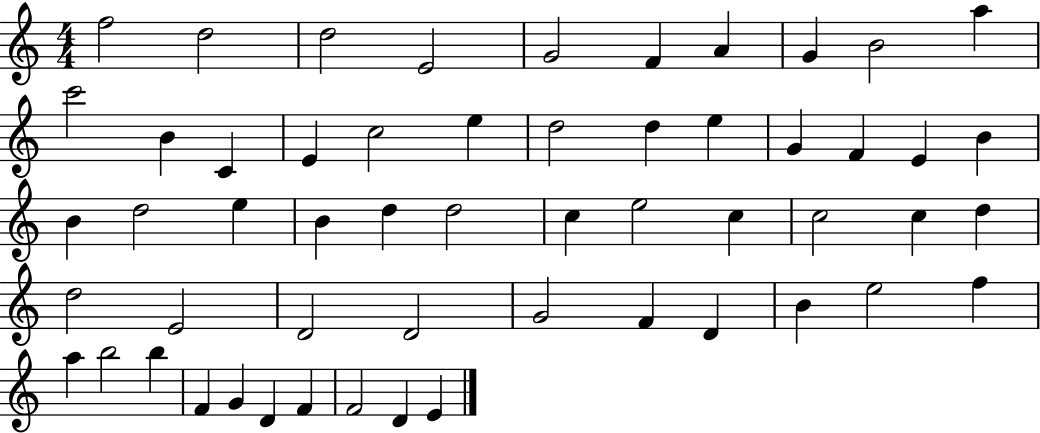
F5/h D5/h D5/h E4/h G4/h F4/q A4/q G4/q B4/h A5/q C6/h B4/q C4/q E4/q C5/h E5/q D5/h D5/q E5/q G4/q F4/q E4/q B4/q B4/q D5/h E5/q B4/q D5/q D5/h C5/q E5/h C5/q C5/h C5/q D5/q D5/h E4/h D4/h D4/h G4/h F4/q D4/q B4/q E5/h F5/q A5/q B5/h B5/q F4/q G4/q D4/q F4/q F4/h D4/q E4/q